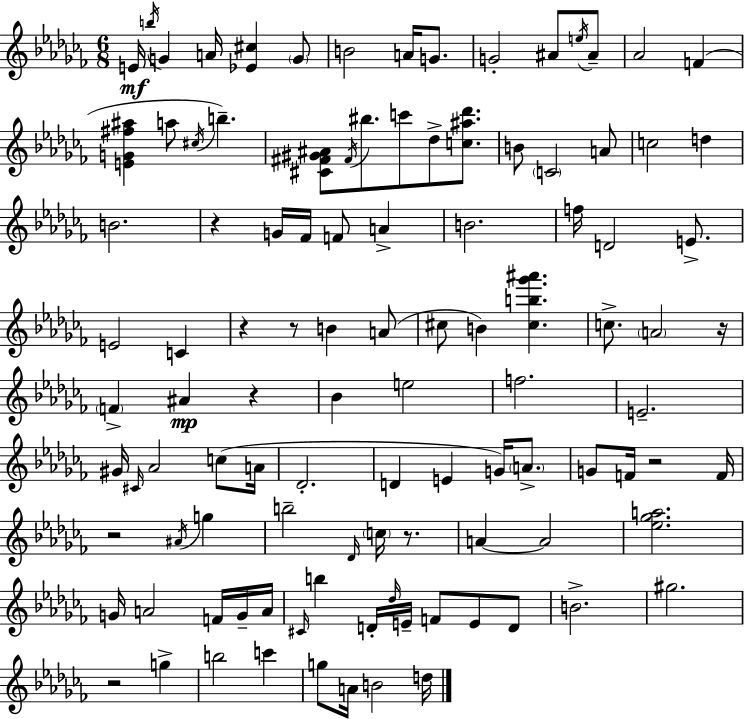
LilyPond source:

{
  \clef treble
  \numericTimeSignature
  \time 6/8
  \key aes \minor
  e'16\mf \acciaccatura { b''16 } g'4 a'16 <ees' cis''>4 \parenthesize g'8 | b'2 a'16 g'8. | g'2-. ais'8 \acciaccatura { e''16 } ais'8-- | aes'2 f'4( | \break <e' g' fis'' ais''>4 a''8 \acciaccatura { cis''16 } b''4.--) | <cis' fis' gis' ais'>8 \acciaccatura { fis'16 } bis''8. c'''8 des''8-> <c'' ais'' des'''>8. | b'8 \parenthesize c'2 a'8 | c''2 d''4 | \break b'2. | r4 g'16 fes'16 f'8 a'4-> | b'2. | f''16 d'2 e'8.-> | \break e'2 c'4 | r4 r8 b'4 a'8( | cis''8 b'4) <cis'' b'' ges''' ais'''>4. | c''8.-> \parenthesize a'2 r16 | \break \parenthesize f'4-> ais'4\mp r4 | bes'4 e''2 | f''2. | e'2.-- | \break gis'16 \grace { cis'16 } aes'2 c''8( a'16 | des'2.-. | d'4 e'4 g'16) \parenthesize a'8.-> | g'8 f'16 r2 f'16 | \break r2 \acciaccatura { ais'16 } g''4 | b''2-- \grace { des'16 } \parenthesize c''16 r8. | a'4~ a'2 | <ees'' ges'' a''>2. | \break g'16 a'2 f'16 g'16-- a'16 | \grace { cis'16 } b''4 d'16-. \grace { des''16 } e'16-- f'8 e'8 d'8 | b'2.-> | gis''2. | \break r2 g''4-> | b''2 c'''4 | g''8 a'16 b'2 d''16 | \bar "|."
}